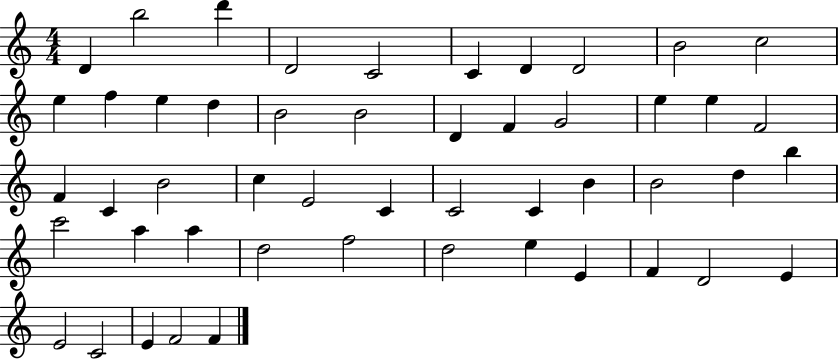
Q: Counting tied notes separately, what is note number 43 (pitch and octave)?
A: F4